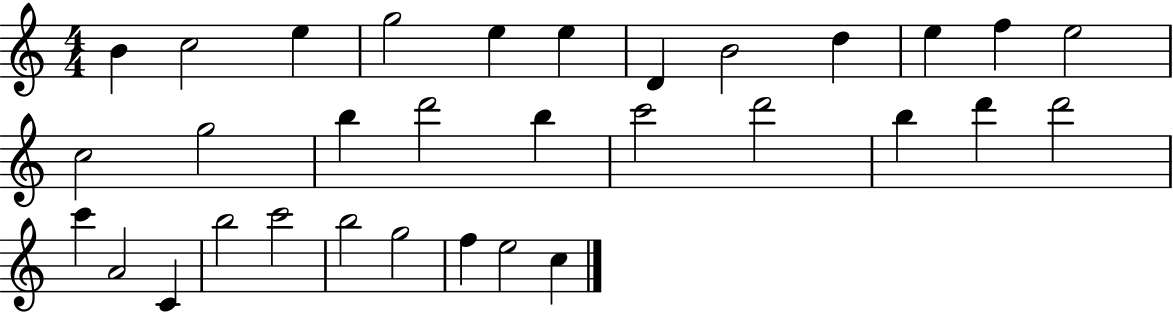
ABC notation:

X:1
T:
M:4/4
L:1/8
K:C
B2 c4 e2 | g4 e2 e2 | D2 B4 d2 | e2 f2 e4 |
c4 g4 | b2 d'4 b2 | c'4 d'4 | b2 d'2 d'4 |
c'2 A4 C2 | b4 c'4 | b4 g4 | f2 e4 c2 |]